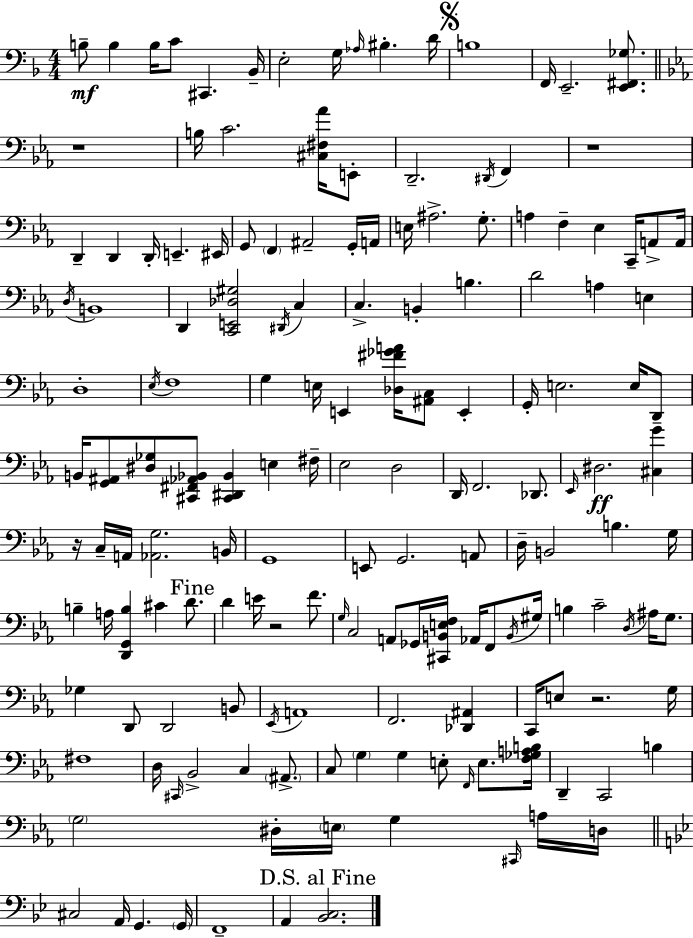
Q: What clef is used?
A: bass